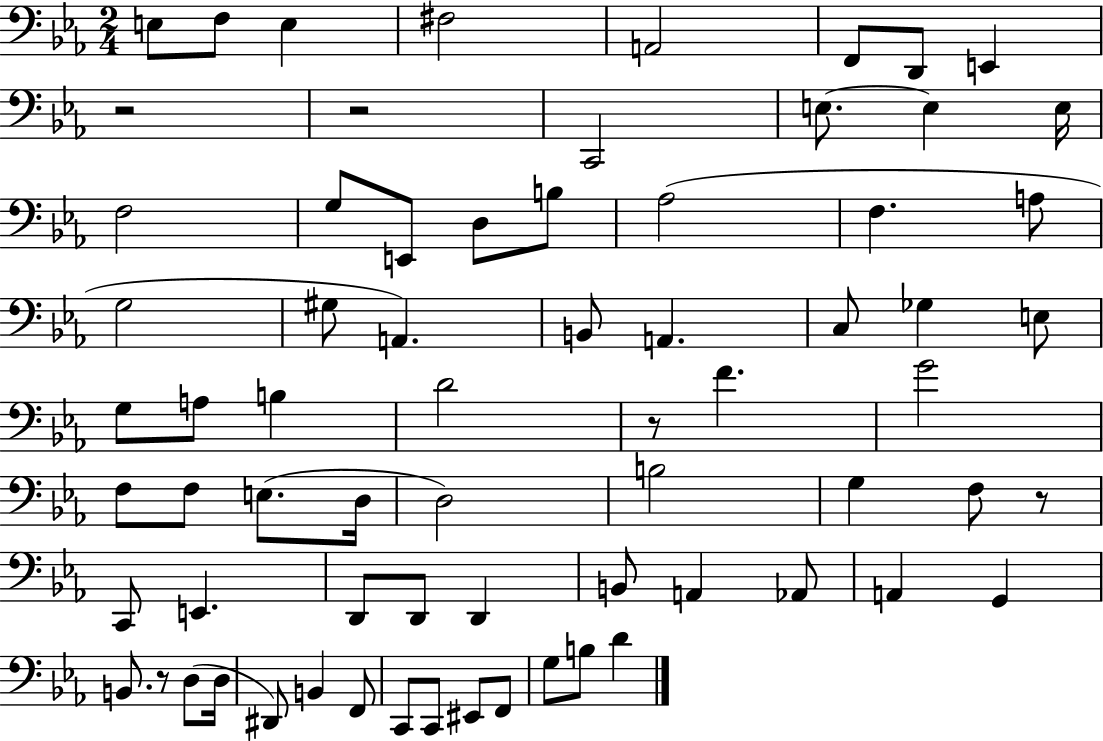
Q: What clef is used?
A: bass